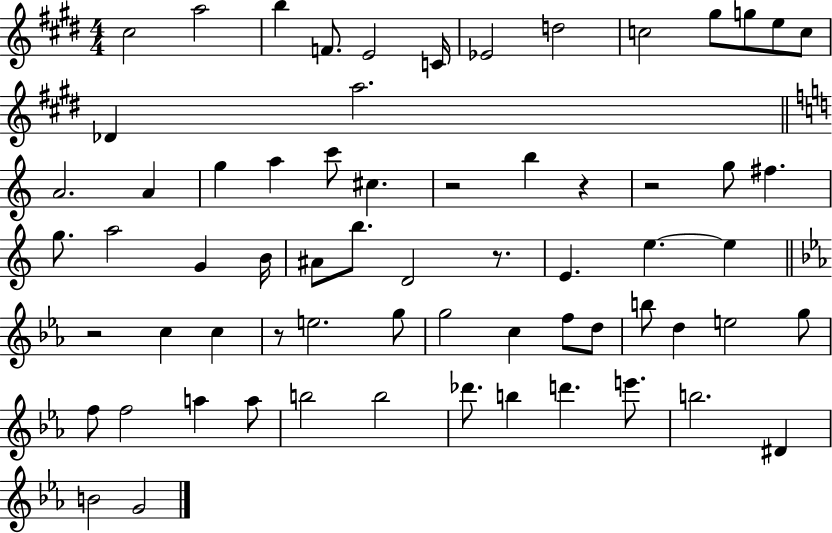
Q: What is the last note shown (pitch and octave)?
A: G4